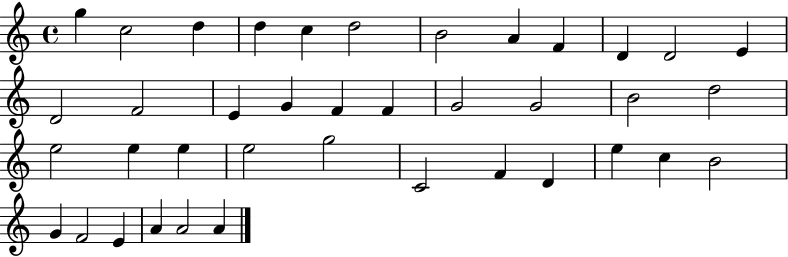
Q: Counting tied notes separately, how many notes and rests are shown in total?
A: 39